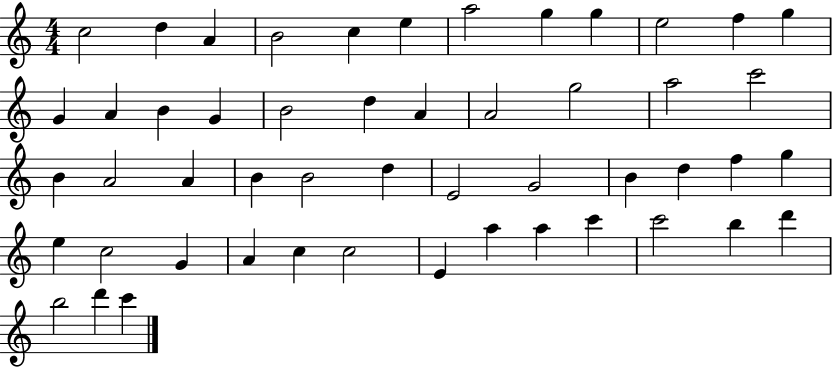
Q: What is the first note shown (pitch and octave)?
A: C5